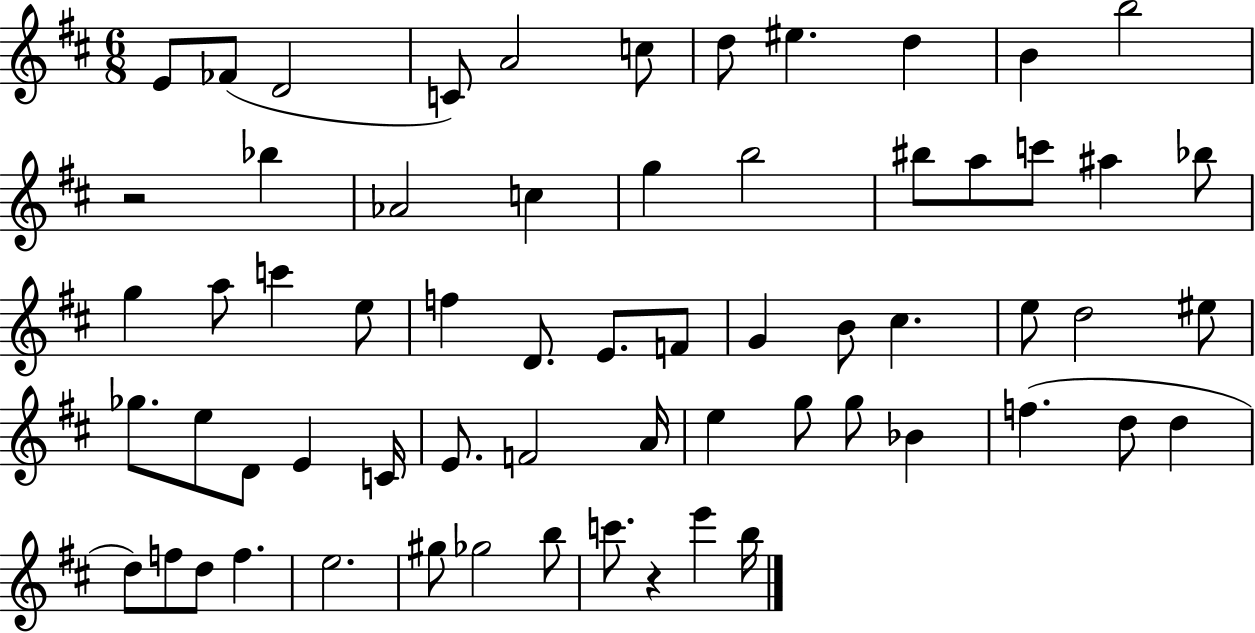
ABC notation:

X:1
T:
M:6/8
L:1/8
K:D
E (_F D4 | =C) A4 =c | d ^e3 d2 | B2 b4 |
z4 _b2 | _A4 =c2 | g2 b4 | ^b a =c' ^a2 _b |
g2 a =c'2 e | =f2 D3/2 E3/2 =F | G2 B c3 | e d4 ^e |
_g3/2 e D E2 =C/2 | E3/2 =F4 A/2 | e2 g g _B2 | (=f3 d d2 |
d) =f d =f3 | e6 | ^g _g4 b | =c'3/2 z2 e'2 b/2 |]